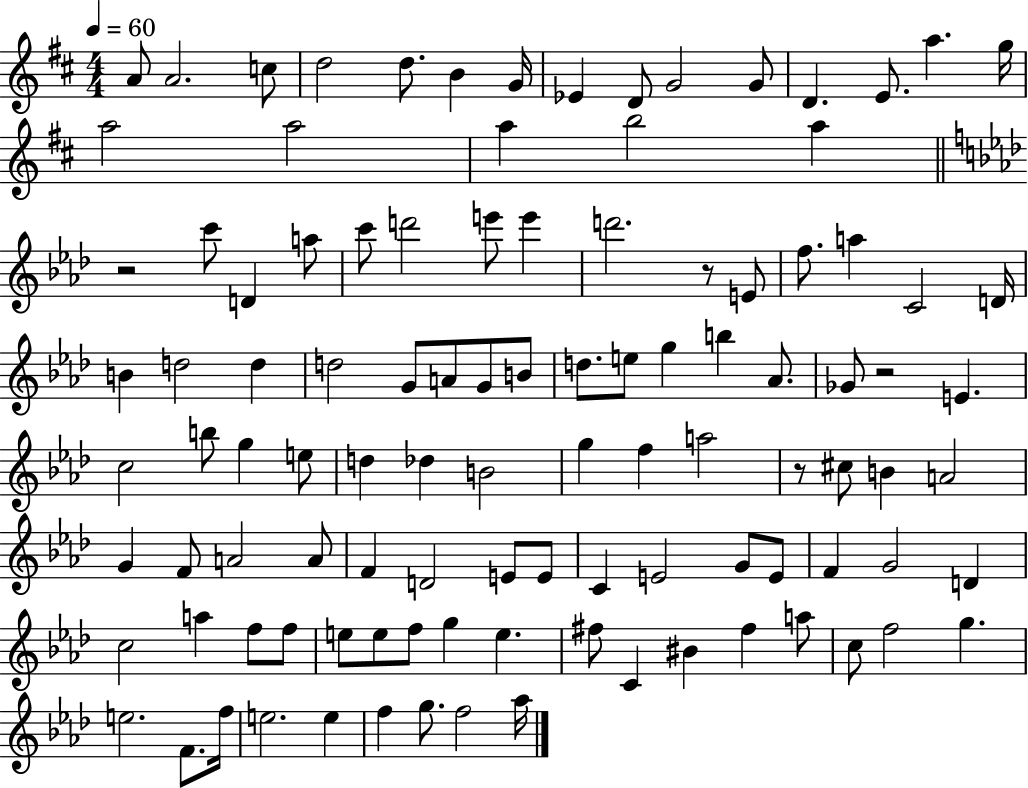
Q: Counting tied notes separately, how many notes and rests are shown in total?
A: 106